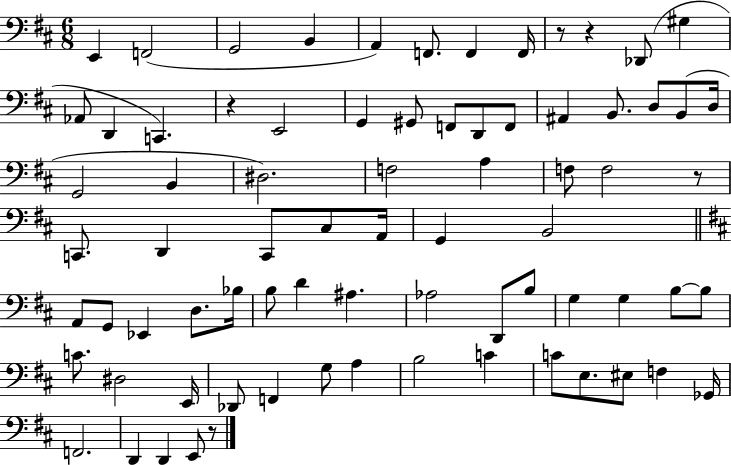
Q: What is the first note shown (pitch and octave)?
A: E2